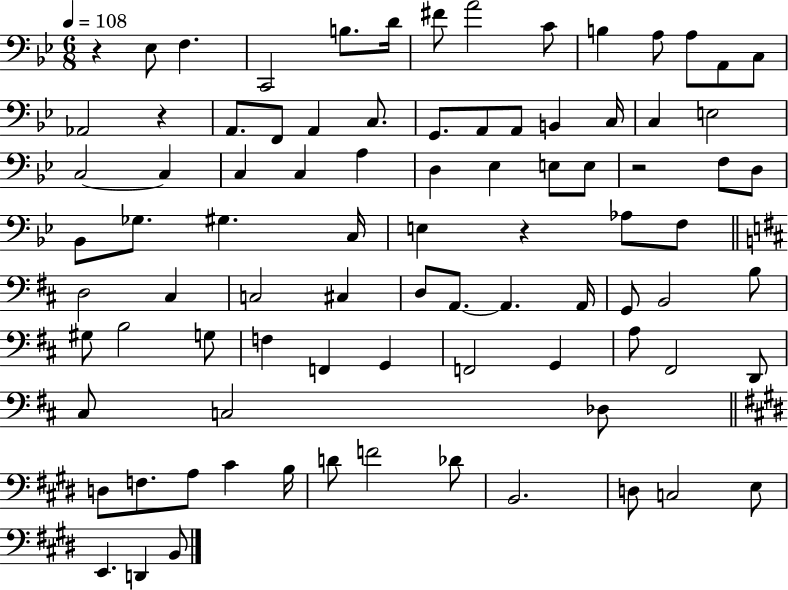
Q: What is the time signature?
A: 6/8